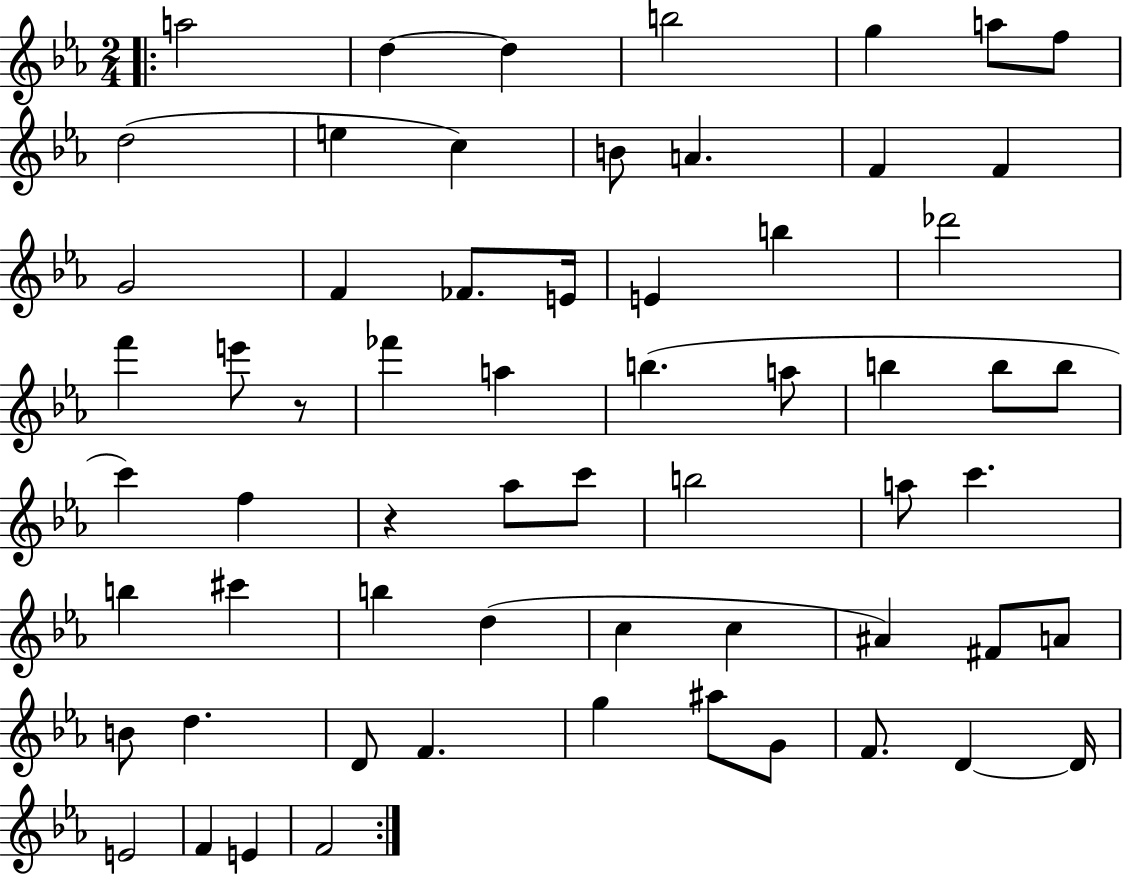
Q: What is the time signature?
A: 2/4